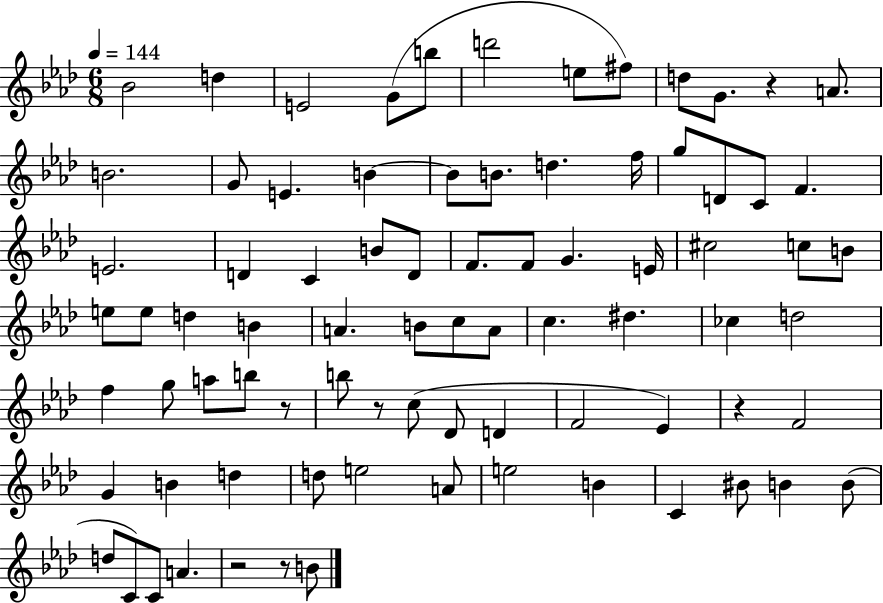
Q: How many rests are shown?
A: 6